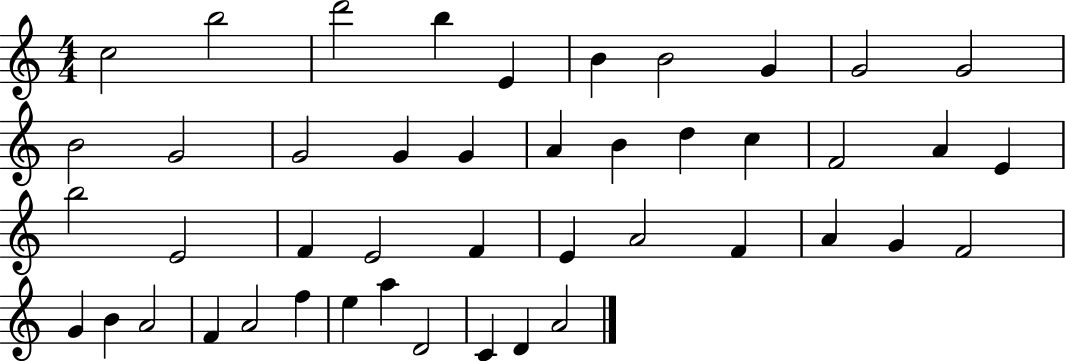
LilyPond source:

{
  \clef treble
  \numericTimeSignature
  \time 4/4
  \key c \major
  c''2 b''2 | d'''2 b''4 e'4 | b'4 b'2 g'4 | g'2 g'2 | \break b'2 g'2 | g'2 g'4 g'4 | a'4 b'4 d''4 c''4 | f'2 a'4 e'4 | \break b''2 e'2 | f'4 e'2 f'4 | e'4 a'2 f'4 | a'4 g'4 f'2 | \break g'4 b'4 a'2 | f'4 a'2 f''4 | e''4 a''4 d'2 | c'4 d'4 a'2 | \break \bar "|."
}